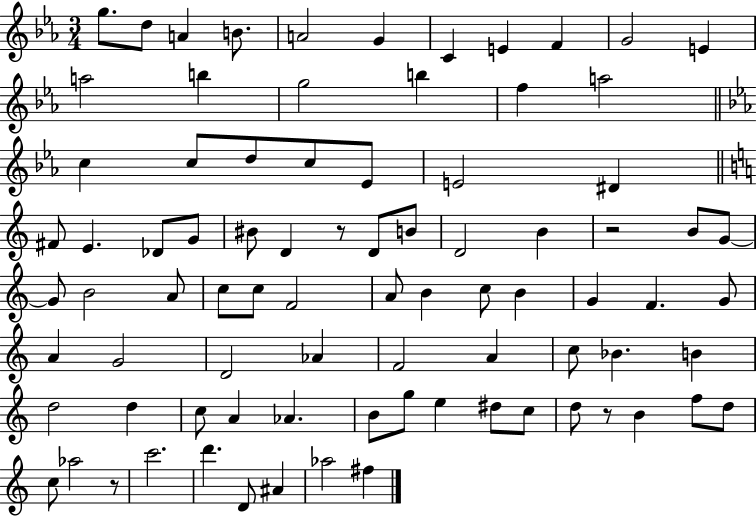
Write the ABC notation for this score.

X:1
T:
M:3/4
L:1/8
K:Eb
g3/2 d =A2 =B3/2 | =A4 G2 | C2 =E2 F2 | G4 =E2 |
=a4 =b2 | g4 =b2 | f2 =a4 ||
K:Cm
c2 c d c E | =E4 ^D2 ||
K:Am
^F E3 _D G | ^B D2 z D =B | D4 B2 | z4 B G- |
G B4 A | c c F4 | A B2 c B2 | G2 F3 G |
A2 G4 | D4 _A2 | F4 A2 | c _B3 =B2 |
d4 d2 | c A2 _A3 | B g e2 ^d c | d z B2 f d |
c _a4 z | c'6 | d'3 D ^A2 | _a4 ^f2 |]